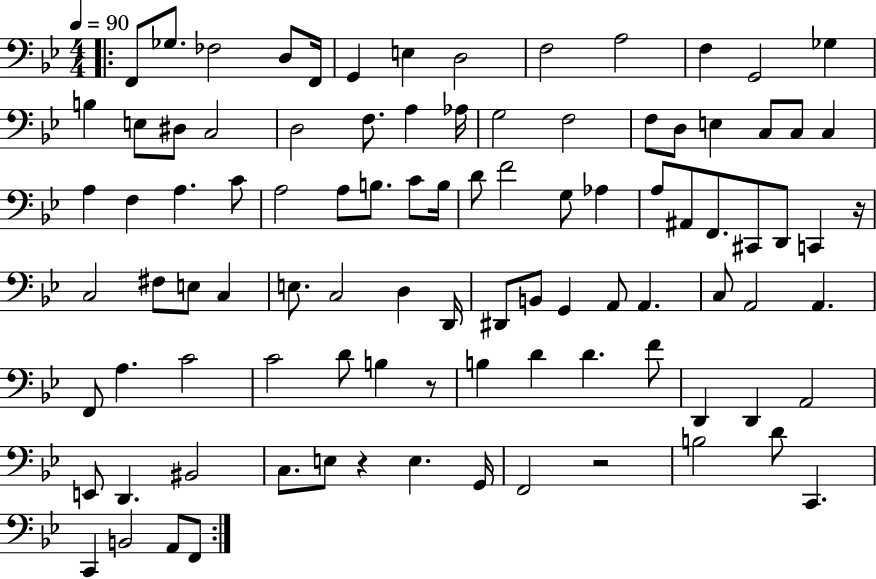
F2/e Gb3/e. Fb3/h D3/e F2/s G2/q E3/q D3/h F3/h A3/h F3/q G2/h Gb3/q B3/q E3/e D#3/e C3/h D3/h F3/e. A3/q Ab3/s G3/h F3/h F3/e D3/e E3/q C3/e C3/e C3/q A3/q F3/q A3/q. C4/e A3/h A3/e B3/e. C4/e B3/s D4/e F4/h G3/e Ab3/q A3/e A#2/e F2/e. C#2/e D2/e C2/q R/s C3/h F#3/e E3/e C3/q E3/e. C3/h D3/q D2/s D#2/e B2/e G2/q A2/e A2/q. C3/e A2/h A2/q. F2/e A3/q. C4/h C4/h D4/e B3/q R/e B3/q D4/q D4/q. F4/e D2/q D2/q A2/h E2/e D2/q. B#2/h C3/e. E3/e R/q E3/q. G2/s F2/h R/h B3/h D4/e C2/q. C2/q B2/h A2/e F2/e